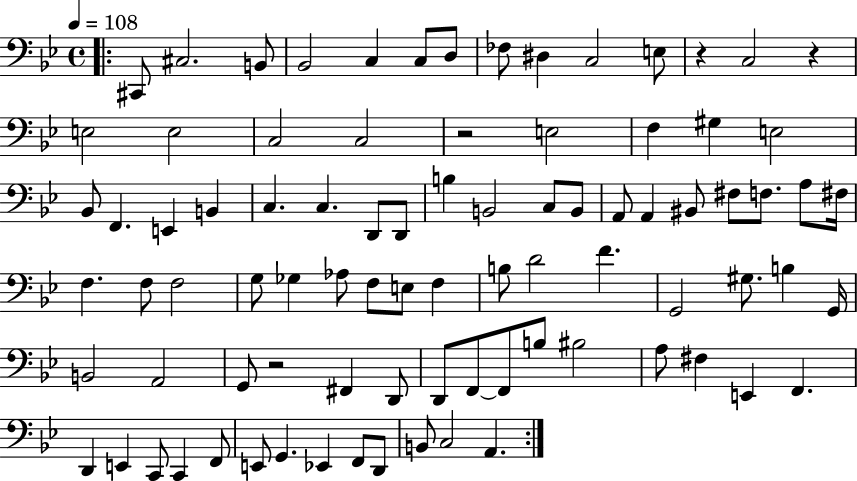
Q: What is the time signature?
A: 4/4